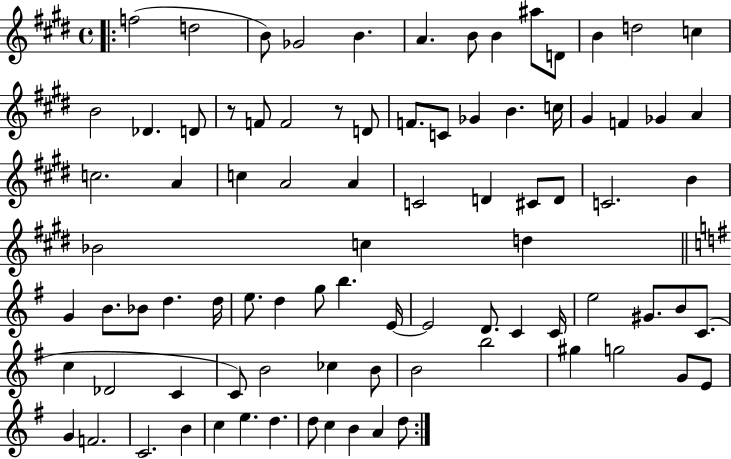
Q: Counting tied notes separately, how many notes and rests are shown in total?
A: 87